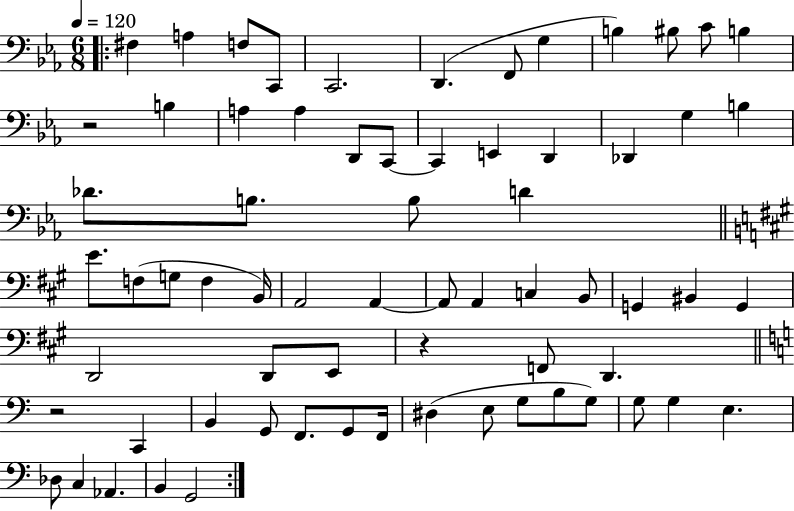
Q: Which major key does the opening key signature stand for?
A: Eb major